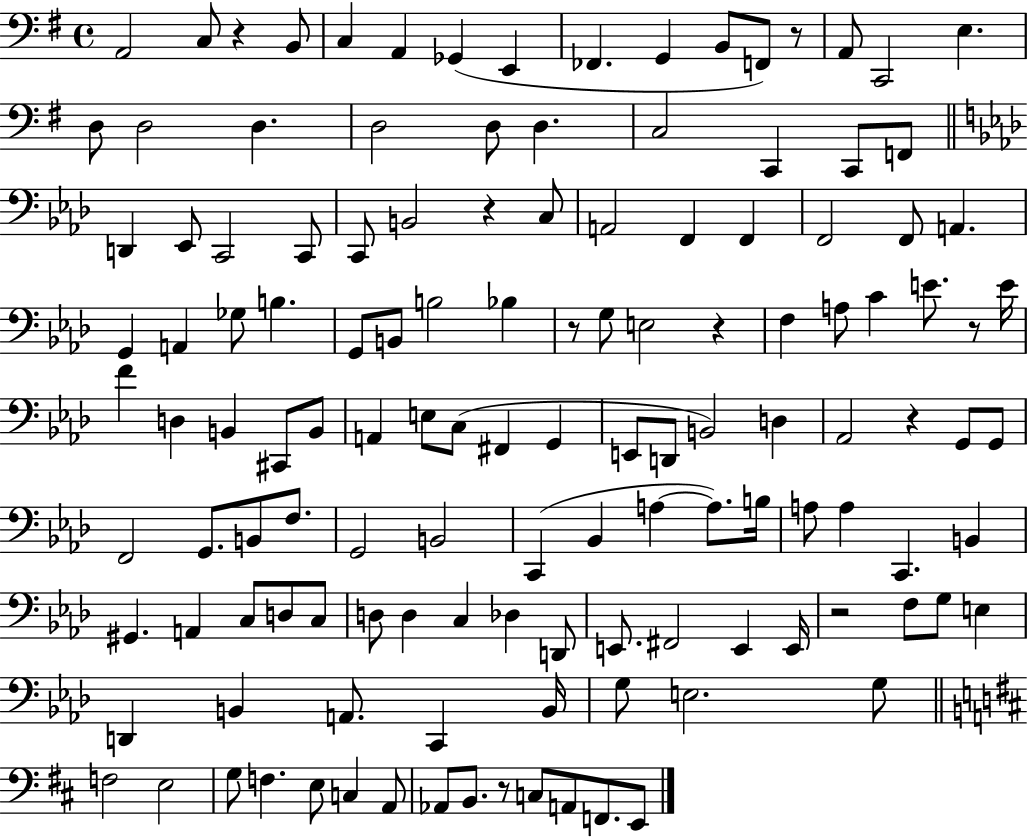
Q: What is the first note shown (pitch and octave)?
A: A2